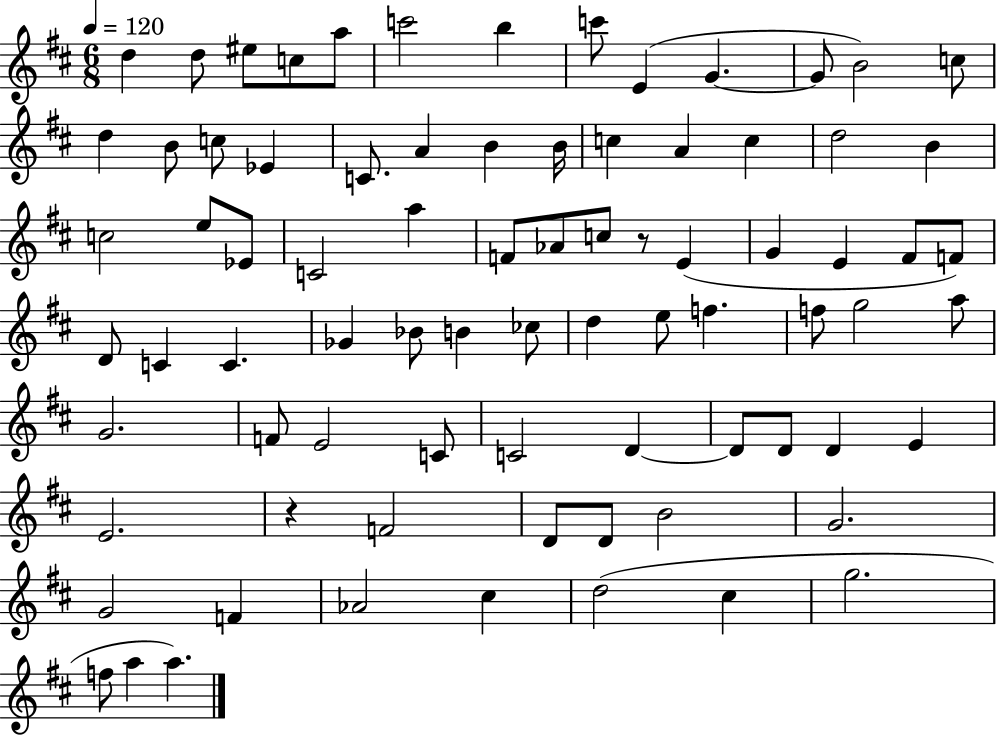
D5/q D5/e E#5/e C5/e A5/e C6/h B5/q C6/e E4/q G4/q. G4/e B4/h C5/e D5/q B4/e C5/e Eb4/q C4/e. A4/q B4/q B4/s C5/q A4/q C5/q D5/h B4/q C5/h E5/e Eb4/e C4/h A5/q F4/e Ab4/e C5/e R/e E4/q G4/q E4/q F#4/e F4/e D4/e C4/q C4/q. Gb4/q Bb4/e B4/q Cb5/e D5/q E5/e F5/q. F5/e G5/h A5/e G4/h. F4/e E4/h C4/e C4/h D4/q D4/e D4/e D4/q E4/q E4/h. R/q F4/h D4/e D4/e B4/h G4/h. G4/h F4/q Ab4/h C#5/q D5/h C#5/q G5/h. F5/e A5/q A5/q.